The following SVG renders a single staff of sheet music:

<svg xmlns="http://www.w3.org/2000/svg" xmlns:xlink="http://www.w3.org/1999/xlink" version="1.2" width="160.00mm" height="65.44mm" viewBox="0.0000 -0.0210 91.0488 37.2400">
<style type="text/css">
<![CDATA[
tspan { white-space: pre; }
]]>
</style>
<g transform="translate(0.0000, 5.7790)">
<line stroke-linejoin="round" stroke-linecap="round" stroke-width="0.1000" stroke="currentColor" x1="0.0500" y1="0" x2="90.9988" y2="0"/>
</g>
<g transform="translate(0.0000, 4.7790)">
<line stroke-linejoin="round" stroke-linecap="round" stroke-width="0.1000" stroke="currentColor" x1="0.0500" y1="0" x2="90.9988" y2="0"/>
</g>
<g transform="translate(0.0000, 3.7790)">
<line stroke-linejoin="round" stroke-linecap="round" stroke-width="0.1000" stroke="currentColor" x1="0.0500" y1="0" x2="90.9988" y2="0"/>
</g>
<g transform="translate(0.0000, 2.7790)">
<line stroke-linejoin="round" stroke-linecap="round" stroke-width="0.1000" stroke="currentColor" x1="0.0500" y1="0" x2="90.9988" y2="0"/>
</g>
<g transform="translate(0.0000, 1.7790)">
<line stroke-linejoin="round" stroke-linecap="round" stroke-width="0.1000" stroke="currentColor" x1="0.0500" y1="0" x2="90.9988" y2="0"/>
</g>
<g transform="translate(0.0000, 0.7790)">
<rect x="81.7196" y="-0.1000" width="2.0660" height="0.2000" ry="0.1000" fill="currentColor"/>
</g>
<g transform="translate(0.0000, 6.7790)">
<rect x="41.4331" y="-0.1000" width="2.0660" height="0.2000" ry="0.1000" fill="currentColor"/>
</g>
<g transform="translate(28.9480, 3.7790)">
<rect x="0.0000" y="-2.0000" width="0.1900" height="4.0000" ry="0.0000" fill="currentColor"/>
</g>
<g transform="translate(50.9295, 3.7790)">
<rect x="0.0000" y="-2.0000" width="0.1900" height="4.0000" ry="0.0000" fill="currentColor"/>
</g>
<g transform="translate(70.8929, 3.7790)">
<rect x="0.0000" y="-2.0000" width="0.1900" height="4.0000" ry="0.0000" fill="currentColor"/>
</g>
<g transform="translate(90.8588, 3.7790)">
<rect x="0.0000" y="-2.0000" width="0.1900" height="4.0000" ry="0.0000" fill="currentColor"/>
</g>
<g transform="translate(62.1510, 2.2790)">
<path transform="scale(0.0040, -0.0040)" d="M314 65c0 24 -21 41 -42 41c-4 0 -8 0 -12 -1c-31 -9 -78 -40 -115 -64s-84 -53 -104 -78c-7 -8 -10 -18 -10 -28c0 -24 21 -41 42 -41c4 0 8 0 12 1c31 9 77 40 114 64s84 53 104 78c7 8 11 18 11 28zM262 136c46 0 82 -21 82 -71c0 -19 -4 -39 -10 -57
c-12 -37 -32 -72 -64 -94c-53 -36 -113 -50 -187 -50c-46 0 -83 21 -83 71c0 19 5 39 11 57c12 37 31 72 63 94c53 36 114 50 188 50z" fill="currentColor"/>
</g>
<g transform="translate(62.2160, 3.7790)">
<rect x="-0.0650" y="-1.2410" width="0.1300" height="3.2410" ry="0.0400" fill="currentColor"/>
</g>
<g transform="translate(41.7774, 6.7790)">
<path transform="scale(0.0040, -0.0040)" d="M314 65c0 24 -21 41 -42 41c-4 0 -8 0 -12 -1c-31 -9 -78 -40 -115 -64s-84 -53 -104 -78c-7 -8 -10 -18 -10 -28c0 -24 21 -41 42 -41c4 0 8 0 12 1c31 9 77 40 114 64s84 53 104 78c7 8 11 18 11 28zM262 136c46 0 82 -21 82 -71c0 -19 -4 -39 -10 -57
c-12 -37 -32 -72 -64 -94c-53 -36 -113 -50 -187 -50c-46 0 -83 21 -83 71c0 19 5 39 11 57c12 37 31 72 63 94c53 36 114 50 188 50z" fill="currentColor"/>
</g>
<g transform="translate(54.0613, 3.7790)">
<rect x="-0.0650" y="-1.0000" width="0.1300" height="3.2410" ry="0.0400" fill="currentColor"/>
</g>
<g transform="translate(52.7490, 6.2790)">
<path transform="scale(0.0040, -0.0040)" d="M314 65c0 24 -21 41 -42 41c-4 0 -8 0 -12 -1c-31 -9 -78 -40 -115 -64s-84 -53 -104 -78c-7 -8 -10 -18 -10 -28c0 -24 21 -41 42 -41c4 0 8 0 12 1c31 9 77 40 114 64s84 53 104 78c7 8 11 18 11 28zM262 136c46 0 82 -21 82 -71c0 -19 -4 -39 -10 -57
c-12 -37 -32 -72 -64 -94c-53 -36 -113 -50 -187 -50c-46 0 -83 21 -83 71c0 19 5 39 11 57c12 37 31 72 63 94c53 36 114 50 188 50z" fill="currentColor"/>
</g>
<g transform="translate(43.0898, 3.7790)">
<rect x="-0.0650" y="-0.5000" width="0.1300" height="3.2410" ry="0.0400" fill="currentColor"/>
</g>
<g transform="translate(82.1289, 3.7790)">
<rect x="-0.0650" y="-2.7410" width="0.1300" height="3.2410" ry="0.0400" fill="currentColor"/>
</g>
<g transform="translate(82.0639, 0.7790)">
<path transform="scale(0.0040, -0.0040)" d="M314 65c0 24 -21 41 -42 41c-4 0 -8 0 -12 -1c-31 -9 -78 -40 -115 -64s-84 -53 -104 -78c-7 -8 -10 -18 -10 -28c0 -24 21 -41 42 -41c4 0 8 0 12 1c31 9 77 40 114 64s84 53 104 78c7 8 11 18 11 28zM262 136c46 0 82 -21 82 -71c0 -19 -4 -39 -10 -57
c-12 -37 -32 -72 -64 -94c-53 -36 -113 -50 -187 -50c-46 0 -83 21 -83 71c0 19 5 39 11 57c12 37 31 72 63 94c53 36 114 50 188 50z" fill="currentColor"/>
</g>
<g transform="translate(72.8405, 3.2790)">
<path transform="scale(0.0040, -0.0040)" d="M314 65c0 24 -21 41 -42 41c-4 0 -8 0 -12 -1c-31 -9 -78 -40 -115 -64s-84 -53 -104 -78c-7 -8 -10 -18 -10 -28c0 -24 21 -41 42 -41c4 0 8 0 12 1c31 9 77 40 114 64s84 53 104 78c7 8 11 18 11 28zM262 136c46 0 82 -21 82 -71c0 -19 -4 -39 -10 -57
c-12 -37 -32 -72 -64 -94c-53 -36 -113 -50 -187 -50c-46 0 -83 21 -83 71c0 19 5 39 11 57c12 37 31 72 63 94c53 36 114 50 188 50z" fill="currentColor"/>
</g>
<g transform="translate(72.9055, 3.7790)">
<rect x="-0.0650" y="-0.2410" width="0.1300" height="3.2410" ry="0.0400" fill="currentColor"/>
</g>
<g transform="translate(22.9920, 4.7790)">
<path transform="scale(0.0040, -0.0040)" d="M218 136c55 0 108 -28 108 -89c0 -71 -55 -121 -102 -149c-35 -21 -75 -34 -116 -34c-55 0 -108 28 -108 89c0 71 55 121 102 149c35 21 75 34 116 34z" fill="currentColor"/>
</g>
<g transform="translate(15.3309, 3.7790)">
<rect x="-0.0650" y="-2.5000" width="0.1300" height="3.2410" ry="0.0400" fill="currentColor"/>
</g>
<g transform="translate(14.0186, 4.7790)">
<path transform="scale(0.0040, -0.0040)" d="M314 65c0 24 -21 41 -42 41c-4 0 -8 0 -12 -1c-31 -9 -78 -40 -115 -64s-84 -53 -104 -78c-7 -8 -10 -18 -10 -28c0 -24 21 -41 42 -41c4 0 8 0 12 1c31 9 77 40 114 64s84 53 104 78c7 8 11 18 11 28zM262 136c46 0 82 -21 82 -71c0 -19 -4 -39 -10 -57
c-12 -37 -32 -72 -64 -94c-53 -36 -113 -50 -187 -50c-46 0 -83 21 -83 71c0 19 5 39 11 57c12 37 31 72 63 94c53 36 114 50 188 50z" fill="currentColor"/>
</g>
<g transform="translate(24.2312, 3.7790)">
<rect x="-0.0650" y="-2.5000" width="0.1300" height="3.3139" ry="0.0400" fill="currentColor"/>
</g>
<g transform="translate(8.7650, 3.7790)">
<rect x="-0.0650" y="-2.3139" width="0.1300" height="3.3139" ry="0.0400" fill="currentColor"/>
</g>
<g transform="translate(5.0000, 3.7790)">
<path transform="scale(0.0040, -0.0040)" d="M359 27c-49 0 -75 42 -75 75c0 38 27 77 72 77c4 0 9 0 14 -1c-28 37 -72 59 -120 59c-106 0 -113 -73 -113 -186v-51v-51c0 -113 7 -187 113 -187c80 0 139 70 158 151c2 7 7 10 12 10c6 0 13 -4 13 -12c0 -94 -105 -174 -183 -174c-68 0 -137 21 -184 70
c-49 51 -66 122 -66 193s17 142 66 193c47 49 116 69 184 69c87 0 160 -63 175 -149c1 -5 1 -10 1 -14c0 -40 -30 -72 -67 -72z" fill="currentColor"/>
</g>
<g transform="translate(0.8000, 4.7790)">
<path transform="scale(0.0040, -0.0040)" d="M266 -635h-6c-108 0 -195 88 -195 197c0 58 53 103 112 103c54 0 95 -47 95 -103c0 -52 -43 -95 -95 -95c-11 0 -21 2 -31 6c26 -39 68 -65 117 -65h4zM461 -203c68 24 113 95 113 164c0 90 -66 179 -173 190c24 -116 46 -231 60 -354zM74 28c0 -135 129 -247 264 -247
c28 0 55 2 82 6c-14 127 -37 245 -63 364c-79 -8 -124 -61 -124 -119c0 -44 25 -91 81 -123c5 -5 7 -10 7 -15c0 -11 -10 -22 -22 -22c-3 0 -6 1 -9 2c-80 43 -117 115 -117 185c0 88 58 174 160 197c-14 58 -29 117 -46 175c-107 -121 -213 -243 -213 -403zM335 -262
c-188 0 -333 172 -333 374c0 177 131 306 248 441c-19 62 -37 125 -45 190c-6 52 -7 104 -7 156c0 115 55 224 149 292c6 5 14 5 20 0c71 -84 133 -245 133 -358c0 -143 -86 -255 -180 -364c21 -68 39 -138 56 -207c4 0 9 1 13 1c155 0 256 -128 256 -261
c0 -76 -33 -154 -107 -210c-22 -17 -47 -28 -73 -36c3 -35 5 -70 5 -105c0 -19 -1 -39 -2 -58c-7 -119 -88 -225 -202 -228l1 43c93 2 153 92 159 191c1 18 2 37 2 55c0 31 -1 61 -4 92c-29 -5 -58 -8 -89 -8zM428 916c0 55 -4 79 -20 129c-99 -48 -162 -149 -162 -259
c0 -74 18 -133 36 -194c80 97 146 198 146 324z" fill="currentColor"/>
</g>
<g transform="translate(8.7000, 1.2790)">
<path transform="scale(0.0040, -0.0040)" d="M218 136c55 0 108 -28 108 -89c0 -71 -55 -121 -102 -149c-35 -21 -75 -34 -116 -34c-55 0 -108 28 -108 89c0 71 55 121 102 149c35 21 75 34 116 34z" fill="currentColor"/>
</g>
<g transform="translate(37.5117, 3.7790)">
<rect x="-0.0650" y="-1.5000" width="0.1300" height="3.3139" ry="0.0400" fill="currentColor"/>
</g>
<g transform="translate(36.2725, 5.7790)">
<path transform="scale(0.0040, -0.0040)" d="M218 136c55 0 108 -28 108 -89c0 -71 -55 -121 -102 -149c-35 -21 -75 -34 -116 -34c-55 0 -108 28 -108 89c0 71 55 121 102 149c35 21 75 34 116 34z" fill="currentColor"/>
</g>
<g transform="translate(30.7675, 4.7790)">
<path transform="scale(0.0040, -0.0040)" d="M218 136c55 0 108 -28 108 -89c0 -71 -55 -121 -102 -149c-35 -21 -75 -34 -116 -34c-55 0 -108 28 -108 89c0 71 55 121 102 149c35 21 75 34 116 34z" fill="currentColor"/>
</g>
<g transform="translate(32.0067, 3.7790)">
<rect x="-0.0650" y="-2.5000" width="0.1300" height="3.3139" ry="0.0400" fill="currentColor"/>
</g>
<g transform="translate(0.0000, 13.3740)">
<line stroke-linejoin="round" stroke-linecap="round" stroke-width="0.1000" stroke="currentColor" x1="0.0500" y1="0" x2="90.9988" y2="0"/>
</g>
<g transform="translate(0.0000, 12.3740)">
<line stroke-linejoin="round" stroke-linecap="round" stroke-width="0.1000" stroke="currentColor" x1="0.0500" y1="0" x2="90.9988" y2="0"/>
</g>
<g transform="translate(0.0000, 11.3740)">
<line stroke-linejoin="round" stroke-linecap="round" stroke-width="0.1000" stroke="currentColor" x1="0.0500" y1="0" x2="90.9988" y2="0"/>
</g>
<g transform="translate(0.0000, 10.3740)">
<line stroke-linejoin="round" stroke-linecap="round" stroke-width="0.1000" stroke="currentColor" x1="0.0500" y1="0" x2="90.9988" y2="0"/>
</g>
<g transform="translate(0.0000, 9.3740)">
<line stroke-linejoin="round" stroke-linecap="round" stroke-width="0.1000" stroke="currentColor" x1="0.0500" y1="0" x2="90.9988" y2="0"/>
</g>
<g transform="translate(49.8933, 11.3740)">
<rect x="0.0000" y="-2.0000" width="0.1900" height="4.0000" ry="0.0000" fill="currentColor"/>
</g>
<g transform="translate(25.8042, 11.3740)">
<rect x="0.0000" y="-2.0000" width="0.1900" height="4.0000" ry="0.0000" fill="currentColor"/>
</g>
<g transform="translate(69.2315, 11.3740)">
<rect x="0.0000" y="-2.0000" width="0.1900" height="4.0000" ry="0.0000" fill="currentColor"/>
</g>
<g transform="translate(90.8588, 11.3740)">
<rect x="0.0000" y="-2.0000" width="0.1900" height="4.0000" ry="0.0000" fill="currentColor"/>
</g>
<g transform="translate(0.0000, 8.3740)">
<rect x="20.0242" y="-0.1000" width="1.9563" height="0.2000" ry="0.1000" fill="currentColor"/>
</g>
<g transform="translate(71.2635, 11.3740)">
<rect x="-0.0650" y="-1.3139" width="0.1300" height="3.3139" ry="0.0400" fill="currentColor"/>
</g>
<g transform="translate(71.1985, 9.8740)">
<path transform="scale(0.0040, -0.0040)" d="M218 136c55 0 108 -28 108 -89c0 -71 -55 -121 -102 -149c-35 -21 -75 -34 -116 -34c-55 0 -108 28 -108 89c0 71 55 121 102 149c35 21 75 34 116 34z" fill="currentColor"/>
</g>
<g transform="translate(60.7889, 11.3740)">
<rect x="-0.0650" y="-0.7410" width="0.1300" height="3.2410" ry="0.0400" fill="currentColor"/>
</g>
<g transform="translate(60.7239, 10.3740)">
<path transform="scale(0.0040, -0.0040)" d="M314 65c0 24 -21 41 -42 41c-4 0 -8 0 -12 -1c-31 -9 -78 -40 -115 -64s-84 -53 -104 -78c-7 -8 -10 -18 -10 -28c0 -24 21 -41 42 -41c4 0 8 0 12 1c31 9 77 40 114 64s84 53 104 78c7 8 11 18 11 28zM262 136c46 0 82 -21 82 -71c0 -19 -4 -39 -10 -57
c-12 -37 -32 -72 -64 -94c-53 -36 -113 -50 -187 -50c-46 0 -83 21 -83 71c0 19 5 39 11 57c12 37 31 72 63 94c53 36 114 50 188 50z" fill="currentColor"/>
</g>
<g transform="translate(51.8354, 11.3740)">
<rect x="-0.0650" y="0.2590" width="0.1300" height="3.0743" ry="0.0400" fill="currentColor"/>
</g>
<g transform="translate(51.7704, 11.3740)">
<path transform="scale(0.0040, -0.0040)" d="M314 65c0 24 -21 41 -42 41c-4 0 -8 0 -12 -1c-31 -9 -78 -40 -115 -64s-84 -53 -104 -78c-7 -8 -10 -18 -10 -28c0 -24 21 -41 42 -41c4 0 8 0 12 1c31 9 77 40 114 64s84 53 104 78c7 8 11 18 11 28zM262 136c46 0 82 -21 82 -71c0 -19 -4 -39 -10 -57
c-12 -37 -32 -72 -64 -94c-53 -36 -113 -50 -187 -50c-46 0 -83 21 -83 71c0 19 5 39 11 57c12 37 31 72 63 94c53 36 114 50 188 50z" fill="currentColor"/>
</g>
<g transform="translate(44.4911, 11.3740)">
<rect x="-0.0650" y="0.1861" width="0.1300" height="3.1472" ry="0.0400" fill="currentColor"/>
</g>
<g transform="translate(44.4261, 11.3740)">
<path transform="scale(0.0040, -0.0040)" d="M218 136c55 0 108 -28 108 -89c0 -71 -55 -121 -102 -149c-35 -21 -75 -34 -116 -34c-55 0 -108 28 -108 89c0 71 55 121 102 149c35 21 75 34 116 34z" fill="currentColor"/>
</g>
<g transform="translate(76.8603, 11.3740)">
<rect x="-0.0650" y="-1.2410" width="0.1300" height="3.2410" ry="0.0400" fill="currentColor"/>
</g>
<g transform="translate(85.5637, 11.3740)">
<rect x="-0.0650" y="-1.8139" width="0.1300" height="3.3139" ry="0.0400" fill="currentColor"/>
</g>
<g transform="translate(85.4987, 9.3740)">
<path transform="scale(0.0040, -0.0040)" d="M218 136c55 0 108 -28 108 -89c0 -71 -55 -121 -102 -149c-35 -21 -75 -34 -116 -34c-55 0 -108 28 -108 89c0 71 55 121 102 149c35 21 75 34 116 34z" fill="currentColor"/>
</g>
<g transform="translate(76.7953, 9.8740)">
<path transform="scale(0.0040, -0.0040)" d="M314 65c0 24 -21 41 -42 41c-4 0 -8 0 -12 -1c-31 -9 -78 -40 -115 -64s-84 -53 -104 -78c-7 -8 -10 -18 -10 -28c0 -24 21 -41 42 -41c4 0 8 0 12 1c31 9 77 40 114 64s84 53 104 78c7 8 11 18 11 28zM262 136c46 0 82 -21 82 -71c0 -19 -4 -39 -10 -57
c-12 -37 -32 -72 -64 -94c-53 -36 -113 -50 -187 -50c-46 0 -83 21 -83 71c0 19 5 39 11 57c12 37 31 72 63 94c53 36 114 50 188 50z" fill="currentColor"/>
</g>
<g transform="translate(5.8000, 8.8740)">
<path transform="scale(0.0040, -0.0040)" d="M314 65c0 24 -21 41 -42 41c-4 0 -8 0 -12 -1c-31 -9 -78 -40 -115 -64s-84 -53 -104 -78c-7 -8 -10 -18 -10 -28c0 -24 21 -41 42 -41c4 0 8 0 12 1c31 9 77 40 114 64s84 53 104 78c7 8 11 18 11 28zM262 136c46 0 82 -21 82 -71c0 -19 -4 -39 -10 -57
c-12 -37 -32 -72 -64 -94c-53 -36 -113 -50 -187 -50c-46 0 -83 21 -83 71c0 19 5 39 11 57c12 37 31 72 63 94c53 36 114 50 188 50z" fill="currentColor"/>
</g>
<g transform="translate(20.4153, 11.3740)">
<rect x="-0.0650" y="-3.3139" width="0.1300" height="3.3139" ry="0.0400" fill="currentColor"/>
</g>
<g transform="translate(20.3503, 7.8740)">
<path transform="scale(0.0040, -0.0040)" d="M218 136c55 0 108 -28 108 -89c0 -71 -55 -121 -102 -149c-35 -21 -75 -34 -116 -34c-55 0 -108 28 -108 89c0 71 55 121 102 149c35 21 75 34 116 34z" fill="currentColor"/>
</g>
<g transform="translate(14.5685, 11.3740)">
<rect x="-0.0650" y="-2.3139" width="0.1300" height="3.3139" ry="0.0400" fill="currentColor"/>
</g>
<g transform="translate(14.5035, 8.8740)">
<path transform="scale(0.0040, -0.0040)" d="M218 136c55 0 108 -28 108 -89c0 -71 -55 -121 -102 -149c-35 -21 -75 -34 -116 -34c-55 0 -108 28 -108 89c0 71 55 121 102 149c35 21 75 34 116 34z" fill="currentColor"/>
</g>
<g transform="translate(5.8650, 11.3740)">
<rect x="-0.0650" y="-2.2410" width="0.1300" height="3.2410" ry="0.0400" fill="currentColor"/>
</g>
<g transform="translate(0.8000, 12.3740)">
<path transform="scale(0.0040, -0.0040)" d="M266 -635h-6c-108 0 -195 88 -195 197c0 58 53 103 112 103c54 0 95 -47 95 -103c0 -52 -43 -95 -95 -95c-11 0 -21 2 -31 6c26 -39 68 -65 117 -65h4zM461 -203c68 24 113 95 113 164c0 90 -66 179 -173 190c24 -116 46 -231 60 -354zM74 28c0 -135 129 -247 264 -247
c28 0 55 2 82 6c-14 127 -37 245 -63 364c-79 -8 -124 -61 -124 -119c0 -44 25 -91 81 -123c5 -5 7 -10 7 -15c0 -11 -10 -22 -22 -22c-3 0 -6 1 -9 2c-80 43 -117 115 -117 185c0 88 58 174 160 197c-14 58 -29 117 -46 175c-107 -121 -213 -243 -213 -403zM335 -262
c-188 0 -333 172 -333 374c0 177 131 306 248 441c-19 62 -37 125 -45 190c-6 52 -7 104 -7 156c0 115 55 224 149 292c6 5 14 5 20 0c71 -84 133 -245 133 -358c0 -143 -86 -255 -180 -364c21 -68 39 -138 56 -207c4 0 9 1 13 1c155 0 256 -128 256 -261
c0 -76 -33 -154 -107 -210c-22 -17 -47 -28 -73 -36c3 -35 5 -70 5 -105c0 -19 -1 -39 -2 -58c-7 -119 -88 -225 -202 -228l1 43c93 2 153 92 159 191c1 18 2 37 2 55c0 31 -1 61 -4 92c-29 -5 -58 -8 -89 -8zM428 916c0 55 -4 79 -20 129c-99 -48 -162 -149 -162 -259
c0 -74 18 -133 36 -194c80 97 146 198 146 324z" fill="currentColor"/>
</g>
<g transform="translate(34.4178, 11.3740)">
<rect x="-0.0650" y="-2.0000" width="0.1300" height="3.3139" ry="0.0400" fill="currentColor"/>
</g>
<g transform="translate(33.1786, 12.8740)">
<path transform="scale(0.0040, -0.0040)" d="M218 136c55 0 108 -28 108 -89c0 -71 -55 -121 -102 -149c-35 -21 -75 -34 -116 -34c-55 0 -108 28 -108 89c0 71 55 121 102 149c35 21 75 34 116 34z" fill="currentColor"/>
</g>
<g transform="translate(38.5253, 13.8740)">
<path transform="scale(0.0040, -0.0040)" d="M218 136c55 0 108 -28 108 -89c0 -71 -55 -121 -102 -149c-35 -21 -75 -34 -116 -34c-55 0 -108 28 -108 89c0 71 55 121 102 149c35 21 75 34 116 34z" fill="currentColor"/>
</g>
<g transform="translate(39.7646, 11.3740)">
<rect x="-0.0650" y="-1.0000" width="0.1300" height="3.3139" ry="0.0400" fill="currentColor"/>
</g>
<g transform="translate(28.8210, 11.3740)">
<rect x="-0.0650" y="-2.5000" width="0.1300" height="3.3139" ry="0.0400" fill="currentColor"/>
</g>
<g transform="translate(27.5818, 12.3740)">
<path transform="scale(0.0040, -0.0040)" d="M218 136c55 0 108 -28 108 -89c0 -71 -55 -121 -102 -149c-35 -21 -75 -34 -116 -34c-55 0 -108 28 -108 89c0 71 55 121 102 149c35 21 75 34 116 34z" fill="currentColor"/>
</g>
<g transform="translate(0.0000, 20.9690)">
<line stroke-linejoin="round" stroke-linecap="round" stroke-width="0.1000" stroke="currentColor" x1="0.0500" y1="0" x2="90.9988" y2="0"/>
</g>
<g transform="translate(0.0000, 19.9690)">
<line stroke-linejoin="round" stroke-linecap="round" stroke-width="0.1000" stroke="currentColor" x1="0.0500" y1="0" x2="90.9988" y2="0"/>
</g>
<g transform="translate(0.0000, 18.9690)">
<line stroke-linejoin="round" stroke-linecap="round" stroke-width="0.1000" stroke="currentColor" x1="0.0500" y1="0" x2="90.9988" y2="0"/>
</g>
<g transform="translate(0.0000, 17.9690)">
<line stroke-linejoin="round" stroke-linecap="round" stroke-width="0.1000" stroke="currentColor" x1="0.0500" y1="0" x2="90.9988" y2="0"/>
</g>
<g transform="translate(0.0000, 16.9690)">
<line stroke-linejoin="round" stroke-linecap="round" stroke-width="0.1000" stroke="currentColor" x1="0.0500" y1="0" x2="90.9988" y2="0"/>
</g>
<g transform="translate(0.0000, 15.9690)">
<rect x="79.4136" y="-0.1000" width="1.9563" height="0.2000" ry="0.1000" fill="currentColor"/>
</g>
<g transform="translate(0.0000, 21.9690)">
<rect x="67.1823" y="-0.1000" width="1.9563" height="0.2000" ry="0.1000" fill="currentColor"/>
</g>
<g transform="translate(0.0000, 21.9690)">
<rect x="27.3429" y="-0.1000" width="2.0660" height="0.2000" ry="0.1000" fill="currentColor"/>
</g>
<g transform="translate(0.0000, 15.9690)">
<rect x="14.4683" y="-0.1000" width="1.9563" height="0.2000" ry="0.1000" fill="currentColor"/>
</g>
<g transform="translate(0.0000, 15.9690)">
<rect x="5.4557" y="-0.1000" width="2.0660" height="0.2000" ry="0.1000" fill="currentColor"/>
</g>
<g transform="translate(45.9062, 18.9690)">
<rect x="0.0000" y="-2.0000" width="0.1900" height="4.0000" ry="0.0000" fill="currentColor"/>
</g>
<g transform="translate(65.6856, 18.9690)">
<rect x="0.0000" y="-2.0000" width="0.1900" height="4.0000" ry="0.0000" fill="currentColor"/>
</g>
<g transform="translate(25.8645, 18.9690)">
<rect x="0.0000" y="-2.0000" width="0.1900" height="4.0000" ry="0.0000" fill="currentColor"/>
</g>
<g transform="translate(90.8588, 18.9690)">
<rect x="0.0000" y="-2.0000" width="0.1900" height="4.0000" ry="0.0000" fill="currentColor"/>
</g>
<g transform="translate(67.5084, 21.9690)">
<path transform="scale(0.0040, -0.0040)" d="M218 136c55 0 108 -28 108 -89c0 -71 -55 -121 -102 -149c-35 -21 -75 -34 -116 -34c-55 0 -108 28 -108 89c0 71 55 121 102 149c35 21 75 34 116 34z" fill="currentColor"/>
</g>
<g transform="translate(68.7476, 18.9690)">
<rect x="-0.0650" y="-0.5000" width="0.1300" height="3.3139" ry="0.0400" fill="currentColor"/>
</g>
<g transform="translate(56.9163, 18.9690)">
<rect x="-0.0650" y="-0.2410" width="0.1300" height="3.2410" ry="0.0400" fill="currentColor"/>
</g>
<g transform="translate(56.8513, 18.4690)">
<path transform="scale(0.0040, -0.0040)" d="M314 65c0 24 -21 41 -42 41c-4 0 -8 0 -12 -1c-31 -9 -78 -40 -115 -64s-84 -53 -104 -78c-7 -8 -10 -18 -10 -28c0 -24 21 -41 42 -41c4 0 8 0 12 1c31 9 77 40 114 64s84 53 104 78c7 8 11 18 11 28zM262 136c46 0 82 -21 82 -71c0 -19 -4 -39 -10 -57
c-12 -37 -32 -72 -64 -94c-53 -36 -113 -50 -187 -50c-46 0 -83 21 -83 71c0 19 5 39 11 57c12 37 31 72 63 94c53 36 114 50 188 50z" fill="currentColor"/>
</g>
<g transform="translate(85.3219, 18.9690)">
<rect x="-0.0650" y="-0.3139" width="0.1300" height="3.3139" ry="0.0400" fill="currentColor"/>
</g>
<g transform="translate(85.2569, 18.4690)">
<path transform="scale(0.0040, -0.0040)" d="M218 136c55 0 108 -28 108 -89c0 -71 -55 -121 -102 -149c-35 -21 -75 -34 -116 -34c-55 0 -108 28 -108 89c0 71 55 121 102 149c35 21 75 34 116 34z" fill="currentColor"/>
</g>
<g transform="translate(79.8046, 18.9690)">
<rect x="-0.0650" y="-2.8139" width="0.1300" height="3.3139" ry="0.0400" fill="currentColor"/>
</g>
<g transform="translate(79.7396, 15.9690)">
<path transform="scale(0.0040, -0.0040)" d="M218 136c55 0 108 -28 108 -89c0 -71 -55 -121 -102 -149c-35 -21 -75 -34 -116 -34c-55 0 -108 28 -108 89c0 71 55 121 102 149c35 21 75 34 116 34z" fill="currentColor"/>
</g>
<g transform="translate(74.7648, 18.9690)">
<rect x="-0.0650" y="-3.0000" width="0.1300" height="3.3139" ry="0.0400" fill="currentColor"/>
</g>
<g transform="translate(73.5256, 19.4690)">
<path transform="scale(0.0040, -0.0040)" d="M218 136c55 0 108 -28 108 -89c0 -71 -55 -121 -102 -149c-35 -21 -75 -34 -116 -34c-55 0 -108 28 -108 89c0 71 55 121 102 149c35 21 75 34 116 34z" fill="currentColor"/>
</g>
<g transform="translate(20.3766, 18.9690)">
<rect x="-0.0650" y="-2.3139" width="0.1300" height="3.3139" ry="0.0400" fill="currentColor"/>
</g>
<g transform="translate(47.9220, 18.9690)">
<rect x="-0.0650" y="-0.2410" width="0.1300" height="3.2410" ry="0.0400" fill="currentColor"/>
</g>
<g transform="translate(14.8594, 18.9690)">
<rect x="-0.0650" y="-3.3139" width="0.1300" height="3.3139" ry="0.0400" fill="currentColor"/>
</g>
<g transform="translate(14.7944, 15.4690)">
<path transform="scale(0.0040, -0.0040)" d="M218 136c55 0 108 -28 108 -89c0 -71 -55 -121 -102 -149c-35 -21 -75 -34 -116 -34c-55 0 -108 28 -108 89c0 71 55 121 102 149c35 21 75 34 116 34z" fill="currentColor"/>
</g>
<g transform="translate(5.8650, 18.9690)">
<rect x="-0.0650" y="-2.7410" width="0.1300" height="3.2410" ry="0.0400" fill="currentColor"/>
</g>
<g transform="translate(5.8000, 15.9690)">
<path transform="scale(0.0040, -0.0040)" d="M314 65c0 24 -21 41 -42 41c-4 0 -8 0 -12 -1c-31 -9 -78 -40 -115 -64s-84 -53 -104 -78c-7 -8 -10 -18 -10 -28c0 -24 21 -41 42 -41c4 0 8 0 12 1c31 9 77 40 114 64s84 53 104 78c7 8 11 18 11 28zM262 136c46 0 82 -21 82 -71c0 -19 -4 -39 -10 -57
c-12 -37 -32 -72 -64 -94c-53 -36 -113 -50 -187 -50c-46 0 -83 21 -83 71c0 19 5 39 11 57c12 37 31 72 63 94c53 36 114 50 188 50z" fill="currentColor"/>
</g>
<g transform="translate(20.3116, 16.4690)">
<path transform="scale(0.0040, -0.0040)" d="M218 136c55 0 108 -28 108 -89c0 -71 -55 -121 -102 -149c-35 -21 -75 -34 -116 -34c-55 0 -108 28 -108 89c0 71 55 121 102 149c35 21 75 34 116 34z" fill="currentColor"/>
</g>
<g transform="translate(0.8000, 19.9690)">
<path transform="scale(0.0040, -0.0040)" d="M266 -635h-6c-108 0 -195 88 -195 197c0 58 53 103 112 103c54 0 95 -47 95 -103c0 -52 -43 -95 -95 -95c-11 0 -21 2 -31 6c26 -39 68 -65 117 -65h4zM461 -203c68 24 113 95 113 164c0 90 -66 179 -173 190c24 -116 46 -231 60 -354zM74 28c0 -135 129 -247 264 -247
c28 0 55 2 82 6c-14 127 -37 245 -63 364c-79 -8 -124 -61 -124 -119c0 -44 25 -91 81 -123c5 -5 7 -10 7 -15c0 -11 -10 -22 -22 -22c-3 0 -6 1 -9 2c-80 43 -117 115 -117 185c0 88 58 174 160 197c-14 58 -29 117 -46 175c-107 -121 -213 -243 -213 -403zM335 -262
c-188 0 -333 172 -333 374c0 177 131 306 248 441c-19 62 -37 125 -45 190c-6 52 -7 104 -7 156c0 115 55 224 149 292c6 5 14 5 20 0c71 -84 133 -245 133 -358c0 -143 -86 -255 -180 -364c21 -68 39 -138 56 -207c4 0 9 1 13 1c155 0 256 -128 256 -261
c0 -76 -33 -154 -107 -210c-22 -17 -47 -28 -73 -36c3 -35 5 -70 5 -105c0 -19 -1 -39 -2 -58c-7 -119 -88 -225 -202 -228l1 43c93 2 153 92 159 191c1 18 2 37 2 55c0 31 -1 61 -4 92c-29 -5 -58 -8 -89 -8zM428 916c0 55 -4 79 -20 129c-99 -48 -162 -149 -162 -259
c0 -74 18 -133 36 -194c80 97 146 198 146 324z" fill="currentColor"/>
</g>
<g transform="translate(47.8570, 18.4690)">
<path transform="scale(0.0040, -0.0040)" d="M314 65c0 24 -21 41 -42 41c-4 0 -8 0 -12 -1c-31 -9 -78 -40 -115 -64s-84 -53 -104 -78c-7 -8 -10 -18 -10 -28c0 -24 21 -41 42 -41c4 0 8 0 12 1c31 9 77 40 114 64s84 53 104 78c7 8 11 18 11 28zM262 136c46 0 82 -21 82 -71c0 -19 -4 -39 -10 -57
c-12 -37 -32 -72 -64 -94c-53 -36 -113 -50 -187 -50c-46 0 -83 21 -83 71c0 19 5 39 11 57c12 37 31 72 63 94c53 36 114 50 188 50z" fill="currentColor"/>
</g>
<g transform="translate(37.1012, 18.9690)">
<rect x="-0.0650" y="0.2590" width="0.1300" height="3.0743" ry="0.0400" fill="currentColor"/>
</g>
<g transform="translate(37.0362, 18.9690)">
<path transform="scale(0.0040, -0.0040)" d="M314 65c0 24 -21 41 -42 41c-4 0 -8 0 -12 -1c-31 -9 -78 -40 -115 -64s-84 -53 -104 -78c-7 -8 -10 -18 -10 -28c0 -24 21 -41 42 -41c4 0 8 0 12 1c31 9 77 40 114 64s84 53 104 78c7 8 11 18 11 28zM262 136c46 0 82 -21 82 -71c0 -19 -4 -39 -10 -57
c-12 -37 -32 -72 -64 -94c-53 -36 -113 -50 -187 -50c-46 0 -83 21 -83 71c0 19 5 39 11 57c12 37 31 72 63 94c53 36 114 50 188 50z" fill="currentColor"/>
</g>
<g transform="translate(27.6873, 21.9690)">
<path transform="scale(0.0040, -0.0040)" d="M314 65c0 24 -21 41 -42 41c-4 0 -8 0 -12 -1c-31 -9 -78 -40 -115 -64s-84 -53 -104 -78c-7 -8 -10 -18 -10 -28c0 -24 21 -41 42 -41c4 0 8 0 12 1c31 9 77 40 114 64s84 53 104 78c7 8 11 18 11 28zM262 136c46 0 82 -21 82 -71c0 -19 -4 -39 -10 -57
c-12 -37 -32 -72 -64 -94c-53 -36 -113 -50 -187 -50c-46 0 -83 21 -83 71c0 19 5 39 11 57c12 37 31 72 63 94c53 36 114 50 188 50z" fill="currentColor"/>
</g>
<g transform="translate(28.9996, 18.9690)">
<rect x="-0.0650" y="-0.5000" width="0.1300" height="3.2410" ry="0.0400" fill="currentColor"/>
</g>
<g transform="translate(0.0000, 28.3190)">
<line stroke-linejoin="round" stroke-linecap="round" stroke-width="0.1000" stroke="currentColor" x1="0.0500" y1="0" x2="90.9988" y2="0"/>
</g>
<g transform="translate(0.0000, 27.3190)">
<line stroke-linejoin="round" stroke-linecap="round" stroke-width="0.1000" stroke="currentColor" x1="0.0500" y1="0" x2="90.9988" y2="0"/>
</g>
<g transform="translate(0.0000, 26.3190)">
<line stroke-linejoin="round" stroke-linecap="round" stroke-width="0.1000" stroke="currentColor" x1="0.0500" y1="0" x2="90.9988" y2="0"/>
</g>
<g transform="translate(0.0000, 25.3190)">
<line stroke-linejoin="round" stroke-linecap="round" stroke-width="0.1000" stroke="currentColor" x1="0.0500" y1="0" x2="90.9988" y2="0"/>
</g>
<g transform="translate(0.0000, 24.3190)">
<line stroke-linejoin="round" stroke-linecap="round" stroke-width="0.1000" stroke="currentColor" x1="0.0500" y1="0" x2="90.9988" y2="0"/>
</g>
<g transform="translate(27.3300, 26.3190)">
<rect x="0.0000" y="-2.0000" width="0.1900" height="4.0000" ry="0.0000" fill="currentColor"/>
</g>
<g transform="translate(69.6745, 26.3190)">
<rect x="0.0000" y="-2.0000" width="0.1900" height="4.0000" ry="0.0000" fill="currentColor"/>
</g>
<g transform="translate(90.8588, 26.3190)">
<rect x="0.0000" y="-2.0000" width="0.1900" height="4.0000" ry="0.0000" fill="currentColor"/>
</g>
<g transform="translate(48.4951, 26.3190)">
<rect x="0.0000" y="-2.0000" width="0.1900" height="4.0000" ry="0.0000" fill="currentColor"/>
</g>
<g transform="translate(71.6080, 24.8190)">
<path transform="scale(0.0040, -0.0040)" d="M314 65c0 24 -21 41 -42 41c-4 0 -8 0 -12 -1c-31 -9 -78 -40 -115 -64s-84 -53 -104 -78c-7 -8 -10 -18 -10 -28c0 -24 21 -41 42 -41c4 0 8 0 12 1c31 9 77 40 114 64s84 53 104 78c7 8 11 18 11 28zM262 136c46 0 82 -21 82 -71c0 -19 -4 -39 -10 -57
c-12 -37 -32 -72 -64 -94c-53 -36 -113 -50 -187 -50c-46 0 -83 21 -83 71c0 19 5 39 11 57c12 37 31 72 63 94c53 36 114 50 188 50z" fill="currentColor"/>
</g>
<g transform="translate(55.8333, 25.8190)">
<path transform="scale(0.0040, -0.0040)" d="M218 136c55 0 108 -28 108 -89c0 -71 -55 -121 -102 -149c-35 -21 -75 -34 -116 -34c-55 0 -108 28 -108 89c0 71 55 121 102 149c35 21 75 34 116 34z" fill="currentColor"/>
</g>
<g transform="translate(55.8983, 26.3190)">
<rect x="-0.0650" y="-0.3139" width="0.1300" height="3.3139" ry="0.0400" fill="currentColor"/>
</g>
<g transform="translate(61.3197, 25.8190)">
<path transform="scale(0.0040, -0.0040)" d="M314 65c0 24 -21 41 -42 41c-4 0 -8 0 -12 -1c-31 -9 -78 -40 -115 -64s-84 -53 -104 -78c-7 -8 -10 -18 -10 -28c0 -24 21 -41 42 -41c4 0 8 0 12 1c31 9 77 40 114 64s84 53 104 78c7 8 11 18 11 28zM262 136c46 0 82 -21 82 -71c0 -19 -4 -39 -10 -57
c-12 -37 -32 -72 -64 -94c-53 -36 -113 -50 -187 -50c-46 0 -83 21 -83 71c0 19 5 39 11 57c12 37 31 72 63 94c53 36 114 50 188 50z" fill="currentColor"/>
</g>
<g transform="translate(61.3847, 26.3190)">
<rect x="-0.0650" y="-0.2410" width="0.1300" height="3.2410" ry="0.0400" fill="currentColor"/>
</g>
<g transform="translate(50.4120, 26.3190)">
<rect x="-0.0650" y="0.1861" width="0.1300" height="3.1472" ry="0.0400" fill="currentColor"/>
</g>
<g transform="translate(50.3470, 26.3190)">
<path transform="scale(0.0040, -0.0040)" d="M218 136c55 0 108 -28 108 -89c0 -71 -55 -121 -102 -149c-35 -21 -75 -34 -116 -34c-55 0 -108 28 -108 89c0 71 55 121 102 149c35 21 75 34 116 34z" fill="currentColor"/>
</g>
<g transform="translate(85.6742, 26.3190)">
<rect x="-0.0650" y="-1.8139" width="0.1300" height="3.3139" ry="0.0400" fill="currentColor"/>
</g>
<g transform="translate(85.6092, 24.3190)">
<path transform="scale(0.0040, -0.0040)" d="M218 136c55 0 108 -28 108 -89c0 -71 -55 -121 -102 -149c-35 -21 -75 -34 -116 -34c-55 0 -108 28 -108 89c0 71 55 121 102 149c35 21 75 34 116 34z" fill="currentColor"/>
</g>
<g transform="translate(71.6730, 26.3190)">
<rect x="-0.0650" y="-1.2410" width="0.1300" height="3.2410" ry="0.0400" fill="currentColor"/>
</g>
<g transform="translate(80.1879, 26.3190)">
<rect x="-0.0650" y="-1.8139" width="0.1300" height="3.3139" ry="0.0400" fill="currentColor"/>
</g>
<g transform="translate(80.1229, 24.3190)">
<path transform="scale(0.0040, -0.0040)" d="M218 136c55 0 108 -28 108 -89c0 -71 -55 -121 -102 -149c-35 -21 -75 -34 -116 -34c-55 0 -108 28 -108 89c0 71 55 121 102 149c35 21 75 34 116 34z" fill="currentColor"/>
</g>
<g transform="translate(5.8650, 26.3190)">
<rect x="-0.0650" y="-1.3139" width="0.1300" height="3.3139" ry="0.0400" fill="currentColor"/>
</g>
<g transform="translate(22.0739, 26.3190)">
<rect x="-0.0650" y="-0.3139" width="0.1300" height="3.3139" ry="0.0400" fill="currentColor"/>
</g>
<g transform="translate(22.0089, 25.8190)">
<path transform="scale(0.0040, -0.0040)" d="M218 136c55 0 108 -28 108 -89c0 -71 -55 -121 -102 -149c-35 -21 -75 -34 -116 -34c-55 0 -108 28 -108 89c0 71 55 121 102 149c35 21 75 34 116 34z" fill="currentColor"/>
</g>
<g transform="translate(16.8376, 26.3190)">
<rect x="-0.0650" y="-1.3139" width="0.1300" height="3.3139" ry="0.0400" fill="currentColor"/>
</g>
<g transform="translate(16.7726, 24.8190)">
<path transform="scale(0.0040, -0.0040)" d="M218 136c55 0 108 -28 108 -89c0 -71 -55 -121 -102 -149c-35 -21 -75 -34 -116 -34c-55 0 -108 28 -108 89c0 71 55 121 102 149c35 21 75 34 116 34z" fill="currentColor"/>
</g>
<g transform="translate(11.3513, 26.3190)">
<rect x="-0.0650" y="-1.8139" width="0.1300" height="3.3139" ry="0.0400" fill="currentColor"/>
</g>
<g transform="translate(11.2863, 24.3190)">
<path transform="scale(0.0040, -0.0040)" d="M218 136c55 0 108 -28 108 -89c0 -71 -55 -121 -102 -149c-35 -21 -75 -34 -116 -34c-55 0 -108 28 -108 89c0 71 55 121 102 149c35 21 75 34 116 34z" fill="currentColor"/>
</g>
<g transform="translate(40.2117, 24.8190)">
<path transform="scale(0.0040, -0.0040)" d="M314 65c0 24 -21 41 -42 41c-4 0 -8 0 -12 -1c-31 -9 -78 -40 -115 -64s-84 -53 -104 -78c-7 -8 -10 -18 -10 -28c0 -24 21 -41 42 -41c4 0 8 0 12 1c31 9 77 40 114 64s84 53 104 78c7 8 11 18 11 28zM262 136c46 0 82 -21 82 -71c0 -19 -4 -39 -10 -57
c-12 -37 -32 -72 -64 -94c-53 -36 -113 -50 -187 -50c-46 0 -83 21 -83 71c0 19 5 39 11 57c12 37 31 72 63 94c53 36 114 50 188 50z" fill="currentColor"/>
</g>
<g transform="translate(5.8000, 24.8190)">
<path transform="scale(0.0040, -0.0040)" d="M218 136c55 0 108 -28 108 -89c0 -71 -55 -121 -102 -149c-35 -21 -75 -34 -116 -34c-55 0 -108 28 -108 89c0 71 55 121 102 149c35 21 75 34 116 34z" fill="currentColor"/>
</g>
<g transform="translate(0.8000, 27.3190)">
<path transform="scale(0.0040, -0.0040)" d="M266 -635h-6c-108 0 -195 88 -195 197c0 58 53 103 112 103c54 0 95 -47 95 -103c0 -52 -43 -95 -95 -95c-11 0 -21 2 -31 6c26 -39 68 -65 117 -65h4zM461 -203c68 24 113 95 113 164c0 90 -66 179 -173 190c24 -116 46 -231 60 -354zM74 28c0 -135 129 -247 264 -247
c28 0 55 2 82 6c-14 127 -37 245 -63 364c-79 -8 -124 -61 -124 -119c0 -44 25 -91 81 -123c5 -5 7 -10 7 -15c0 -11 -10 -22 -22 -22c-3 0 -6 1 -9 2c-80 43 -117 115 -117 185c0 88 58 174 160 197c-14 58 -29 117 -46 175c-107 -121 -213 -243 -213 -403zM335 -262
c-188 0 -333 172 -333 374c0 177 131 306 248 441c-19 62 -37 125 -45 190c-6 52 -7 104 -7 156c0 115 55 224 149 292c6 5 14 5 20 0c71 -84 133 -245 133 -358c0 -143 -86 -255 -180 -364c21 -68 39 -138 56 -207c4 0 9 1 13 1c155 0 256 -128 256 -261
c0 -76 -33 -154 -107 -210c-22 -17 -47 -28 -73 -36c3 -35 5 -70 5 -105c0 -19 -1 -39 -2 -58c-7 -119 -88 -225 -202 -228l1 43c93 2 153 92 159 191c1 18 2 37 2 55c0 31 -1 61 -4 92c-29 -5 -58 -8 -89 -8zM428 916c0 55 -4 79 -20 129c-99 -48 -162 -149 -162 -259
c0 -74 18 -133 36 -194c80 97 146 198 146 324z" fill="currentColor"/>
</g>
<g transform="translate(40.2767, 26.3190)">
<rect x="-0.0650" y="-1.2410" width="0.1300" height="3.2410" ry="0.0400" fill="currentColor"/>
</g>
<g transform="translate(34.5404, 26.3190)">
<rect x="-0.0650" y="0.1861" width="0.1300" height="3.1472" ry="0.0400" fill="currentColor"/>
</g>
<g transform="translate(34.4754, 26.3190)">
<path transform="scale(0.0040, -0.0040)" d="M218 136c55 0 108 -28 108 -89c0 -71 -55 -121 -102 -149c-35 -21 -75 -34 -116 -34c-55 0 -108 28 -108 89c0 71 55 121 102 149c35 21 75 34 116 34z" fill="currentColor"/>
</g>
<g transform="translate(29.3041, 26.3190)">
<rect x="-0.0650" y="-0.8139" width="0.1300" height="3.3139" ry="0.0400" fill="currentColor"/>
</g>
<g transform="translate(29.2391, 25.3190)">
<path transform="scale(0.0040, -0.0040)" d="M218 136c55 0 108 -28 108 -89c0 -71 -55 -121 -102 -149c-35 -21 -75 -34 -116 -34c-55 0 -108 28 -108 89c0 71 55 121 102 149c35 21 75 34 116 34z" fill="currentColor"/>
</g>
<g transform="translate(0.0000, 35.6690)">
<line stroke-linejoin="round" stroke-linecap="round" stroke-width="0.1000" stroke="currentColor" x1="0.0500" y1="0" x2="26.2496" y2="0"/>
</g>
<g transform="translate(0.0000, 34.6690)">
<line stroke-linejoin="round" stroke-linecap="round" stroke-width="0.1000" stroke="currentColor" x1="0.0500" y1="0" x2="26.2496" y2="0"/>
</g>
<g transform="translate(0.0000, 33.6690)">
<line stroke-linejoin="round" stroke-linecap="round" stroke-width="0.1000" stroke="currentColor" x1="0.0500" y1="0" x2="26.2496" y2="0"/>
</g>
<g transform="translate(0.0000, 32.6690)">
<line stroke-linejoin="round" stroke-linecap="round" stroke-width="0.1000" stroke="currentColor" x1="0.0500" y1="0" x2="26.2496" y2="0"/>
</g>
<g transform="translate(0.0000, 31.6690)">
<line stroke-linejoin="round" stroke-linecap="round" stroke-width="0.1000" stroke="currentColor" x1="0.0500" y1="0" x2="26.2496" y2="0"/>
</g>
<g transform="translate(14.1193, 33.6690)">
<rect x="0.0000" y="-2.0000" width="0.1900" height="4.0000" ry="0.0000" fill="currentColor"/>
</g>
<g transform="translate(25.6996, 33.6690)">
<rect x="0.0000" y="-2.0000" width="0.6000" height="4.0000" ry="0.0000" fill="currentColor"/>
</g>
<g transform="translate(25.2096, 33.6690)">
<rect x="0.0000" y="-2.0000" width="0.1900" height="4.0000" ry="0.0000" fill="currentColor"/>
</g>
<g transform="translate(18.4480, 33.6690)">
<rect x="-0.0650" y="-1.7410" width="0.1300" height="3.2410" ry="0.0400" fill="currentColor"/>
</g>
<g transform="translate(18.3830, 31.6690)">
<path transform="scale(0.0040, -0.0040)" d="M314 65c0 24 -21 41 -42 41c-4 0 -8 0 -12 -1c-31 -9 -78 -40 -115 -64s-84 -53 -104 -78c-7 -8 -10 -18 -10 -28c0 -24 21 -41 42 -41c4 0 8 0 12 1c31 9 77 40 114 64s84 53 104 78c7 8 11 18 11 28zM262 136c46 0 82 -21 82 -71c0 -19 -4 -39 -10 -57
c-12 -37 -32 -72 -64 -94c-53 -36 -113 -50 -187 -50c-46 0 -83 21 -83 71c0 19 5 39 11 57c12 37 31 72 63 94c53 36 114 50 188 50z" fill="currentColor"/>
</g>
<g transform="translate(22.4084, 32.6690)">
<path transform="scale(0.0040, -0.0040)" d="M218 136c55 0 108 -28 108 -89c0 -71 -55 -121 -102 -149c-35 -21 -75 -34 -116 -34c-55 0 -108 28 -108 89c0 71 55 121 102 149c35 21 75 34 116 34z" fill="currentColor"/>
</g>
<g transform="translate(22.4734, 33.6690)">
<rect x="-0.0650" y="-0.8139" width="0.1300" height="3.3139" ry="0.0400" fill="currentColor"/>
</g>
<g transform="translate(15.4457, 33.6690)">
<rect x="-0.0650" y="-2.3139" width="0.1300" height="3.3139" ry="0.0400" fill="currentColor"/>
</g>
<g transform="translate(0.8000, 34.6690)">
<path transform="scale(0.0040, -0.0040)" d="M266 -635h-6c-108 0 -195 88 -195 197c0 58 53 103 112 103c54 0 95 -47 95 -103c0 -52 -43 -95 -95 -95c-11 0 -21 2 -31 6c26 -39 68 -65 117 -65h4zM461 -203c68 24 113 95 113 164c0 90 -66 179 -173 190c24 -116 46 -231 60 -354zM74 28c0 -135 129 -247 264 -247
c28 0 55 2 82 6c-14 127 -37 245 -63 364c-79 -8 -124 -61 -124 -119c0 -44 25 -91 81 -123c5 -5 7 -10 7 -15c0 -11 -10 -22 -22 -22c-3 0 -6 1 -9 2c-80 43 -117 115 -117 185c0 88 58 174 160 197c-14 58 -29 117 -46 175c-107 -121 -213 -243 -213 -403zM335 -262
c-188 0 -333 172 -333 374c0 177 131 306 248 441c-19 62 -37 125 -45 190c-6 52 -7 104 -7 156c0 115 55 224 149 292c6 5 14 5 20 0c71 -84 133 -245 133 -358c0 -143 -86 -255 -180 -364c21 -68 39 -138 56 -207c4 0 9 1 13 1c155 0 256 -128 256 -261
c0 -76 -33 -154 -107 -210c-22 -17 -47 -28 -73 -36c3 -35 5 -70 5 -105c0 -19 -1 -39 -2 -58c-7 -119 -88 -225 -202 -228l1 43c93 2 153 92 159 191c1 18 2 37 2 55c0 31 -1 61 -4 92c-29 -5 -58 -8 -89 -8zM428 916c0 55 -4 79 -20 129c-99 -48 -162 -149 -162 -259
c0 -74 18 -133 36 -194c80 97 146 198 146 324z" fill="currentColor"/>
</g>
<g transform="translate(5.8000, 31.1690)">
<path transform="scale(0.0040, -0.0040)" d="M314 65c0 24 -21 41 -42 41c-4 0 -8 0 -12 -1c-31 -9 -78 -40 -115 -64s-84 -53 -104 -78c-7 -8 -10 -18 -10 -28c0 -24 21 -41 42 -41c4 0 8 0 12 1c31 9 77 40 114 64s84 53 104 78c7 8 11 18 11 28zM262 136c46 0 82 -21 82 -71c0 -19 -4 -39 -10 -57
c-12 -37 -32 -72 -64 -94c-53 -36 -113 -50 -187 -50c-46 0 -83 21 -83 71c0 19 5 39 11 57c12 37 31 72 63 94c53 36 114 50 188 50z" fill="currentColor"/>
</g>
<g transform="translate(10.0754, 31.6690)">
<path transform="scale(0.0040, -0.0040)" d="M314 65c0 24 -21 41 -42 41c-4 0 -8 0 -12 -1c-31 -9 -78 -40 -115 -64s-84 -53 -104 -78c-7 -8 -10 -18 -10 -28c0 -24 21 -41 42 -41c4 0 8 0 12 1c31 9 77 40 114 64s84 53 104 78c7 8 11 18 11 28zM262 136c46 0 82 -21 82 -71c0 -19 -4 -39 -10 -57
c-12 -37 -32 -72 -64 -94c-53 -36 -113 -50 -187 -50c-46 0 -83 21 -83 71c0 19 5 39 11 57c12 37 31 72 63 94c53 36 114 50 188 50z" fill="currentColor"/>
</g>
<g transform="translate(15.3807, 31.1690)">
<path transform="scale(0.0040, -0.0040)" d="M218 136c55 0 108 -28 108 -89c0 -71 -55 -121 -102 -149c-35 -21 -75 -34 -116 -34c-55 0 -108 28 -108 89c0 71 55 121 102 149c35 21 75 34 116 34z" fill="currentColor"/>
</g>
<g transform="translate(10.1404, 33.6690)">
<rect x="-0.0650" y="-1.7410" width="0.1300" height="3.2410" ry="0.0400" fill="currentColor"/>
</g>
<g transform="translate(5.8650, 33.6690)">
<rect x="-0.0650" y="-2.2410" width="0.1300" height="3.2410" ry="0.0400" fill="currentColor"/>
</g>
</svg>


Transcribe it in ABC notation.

X:1
T:
M:C
L:1/8
K:C
g2 G4 G2 | G2 E2 C4 | D4 e4 | c4 a4 |
g4 g2 b2 | G2 F2 D2 B2 | B4 d4 | e2 e4 f2 |
a4 b2 g2 | C4 B4 | c4 c4 | C2 A2 a2 c2 |
e2 f2 e2 c2 | d2 B2 e4 | B2 c2 c4 | e4 f2 f2 |
g4 f4 | g2 f4 d2 |]